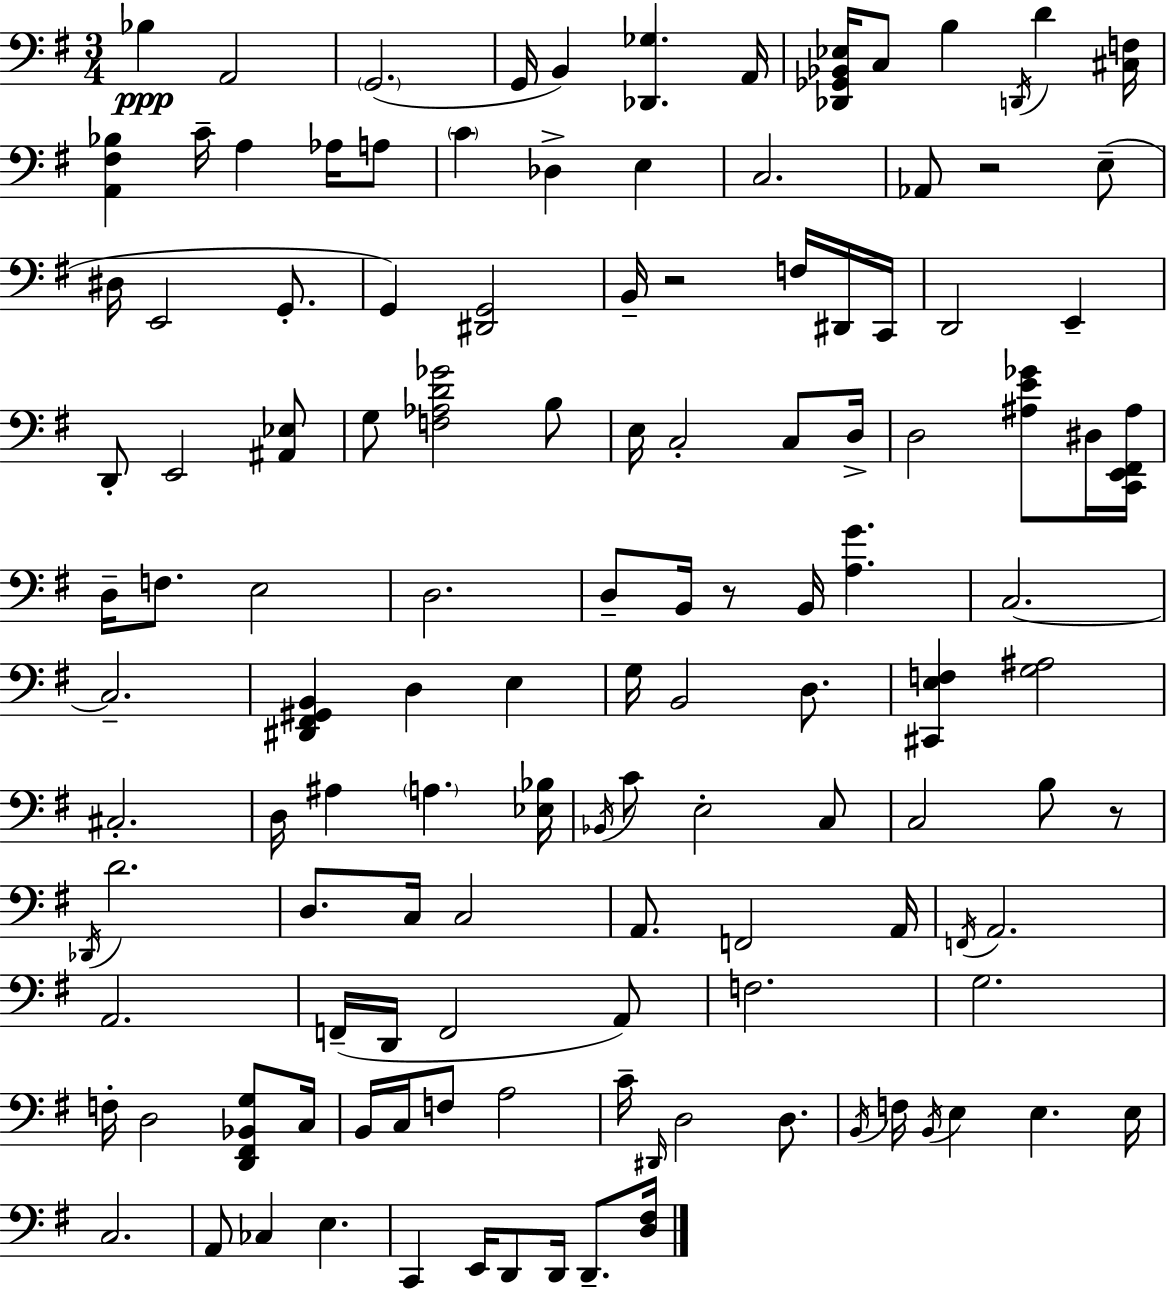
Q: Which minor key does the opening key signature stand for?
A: E minor